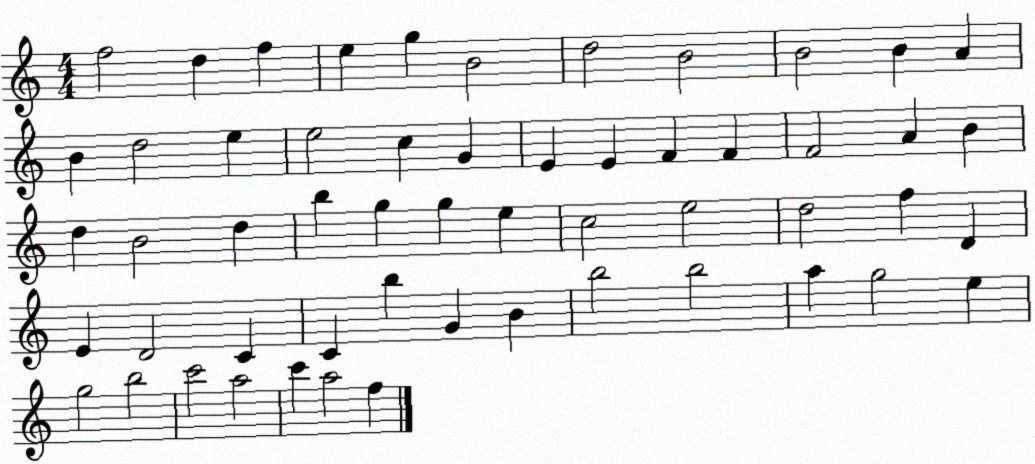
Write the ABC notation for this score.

X:1
T:
M:4/4
L:1/8
K:C
f4 d2 f2 | e2 g2 B4 | d4 B4 | B4 B2 A2 |
B2 d4 e2 | e4 c2 G2 | E2 E2 F2 F2 | F4 A2 B2 |
d2 B4 d2 | b2 g2 g2 e2 | c4 e4 | d4 f2 D2 |
E2 D4 C2 | C2 b2 G2 B2 | b4 b4 | a2 g4 e2 |
g4 b4 | c'4 a4 | c'2 a4 f2 |]